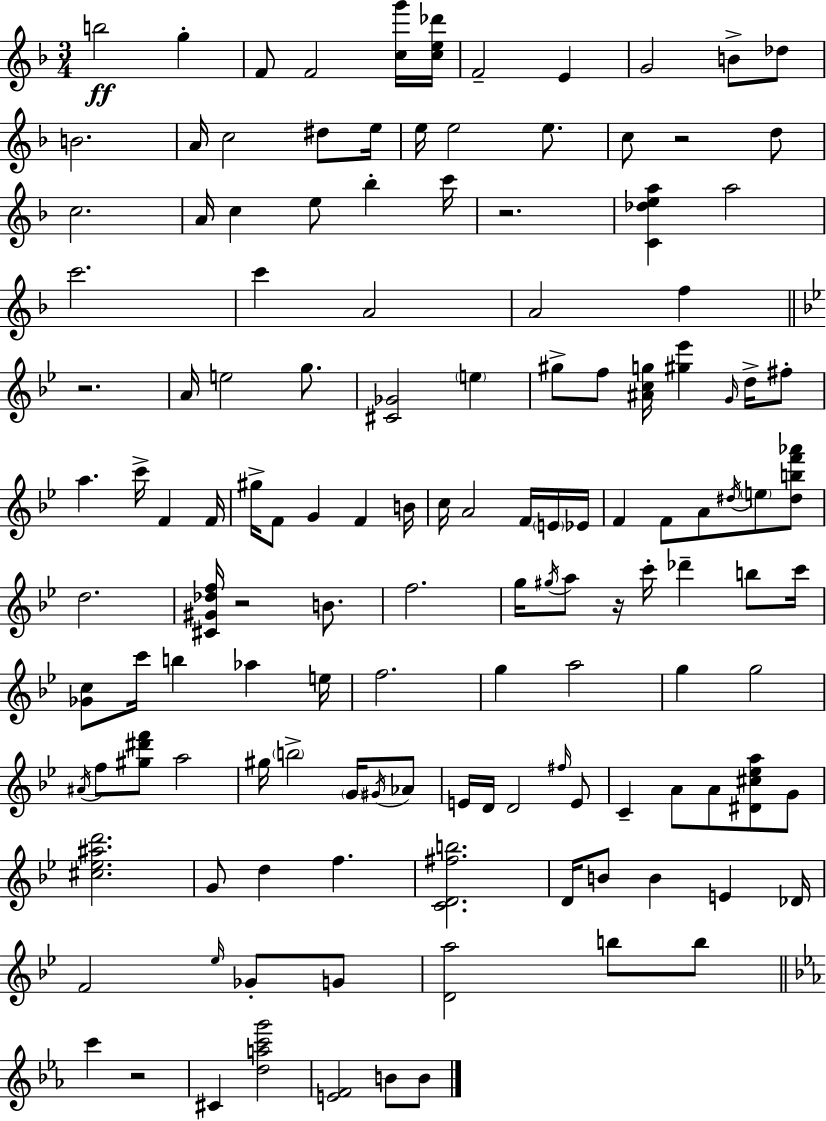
X:1
T:
M:3/4
L:1/8
K:Dm
!ff!=b4 .g2 | F F4 [cg']/2 [ce_d']/2 | !tenuto!F4 E2 | G4 !accent!=B _d |
=B6 | A/2 c4 ^d e/2 | e/2 e4 e3/2 | c z4 d |
c6 | A/2 c2 e .b2 c'/2 | z6 | [C_dea]2 a4 |
c'6 | c'2 A4 | A4 f2 ||
K:Bb
z6 | A/2 =e4 g3/2 | [^C_G]4 =e2 | !accent!^g f [^Ac=g]/2 [^ge']2 {=G/2} !accent!d/2 .^f |
a3 !accent!c'/2 F2 F/2 | !accent!^g/2 F =G2 F2 =B/2 | c/2 A4 F/2 =E/2 _E/2 | F2 F A {/^d/2} =e [^d=bf'_a'] |
d6 | [^C^G_df]/2 z4 =B3/2 | f6 | g/2 {/^g/2} a z/2 .c'/2 !tenuto!_d'2 =b c'/2 |
[_Gc] c'/2 =b2 _a2 =e/2 | f6 | g2 a4 | g2 g4 |
{/^A/2} f [^g^d'f'] =a4 | ^g/2 !accent!=b4 =G/2 {/^G/2} _A | =E/2 D/2 D4 {^f/2} =E | !tenuto!C2 A A [^D^cea] G |
[^ce^ad']6 | G d2 f3 | [CD^f=b]6 | D/2 =B =B2 =E2 _D/2 |
F4 {e/2} ._G =G | [Da]4 =b =b ||
K:Eb
c'2 z4 | ^C2 [d=a=c'g']4 | [=EF]4 =B =B |]